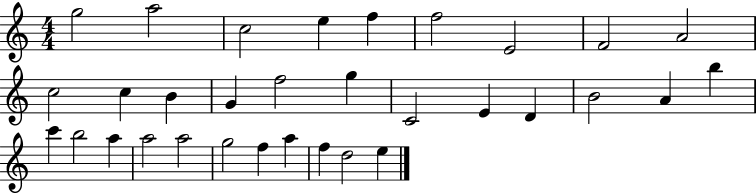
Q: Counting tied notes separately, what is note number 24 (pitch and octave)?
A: A5